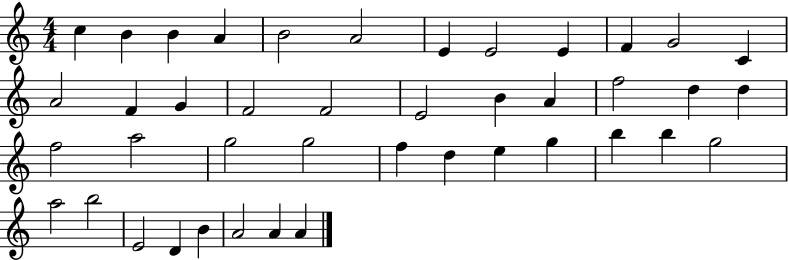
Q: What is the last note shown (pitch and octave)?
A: A4